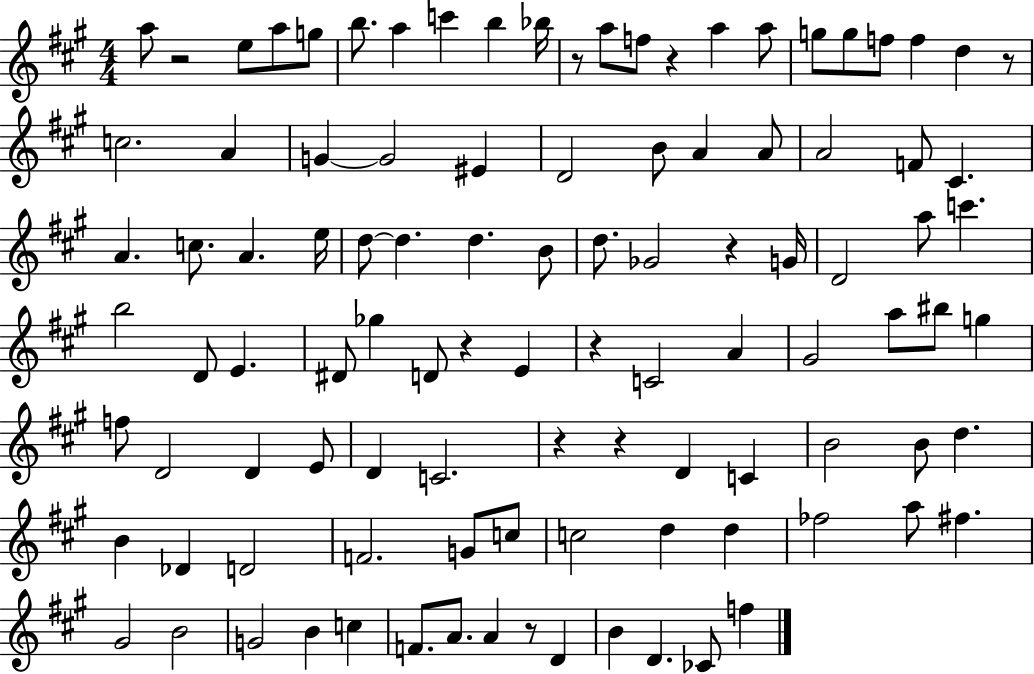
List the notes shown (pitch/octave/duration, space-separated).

A5/e R/h E5/e A5/e G5/e B5/e. A5/q C6/q B5/q Bb5/s R/e A5/e F5/e R/q A5/q A5/e G5/e G5/e F5/e F5/q D5/q R/e C5/h. A4/q G4/q G4/h E#4/q D4/h B4/e A4/q A4/e A4/h F4/e C#4/q. A4/q. C5/e. A4/q. E5/s D5/e D5/q. D5/q. B4/e D5/e. Gb4/h R/q G4/s D4/h A5/e C6/q. B5/h D4/e E4/q. D#4/e Gb5/q D4/e R/q E4/q R/q C4/h A4/q G#4/h A5/e B#5/e G5/q F5/e D4/h D4/q E4/e D4/q C4/h. R/q R/q D4/q C4/q B4/h B4/e D5/q. B4/q Db4/q D4/h F4/h. G4/e C5/e C5/h D5/q D5/q Fb5/h A5/e F#5/q. G#4/h B4/h G4/h B4/q C5/q F4/e. A4/e. A4/q R/e D4/q B4/q D4/q. Cb4/e F5/q